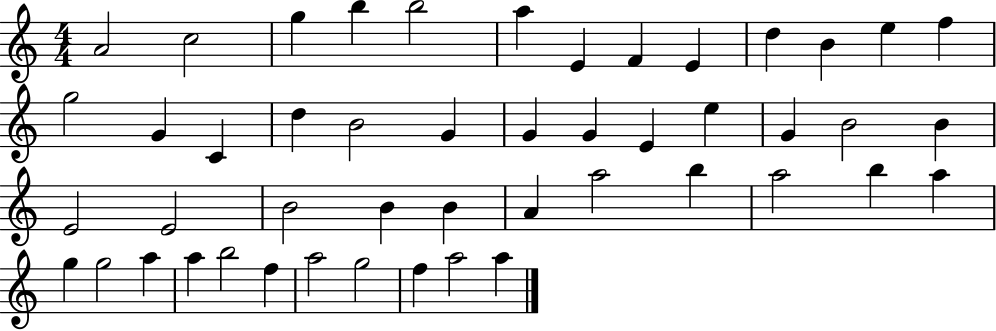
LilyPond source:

{
  \clef treble
  \numericTimeSignature
  \time 4/4
  \key c \major
  a'2 c''2 | g''4 b''4 b''2 | a''4 e'4 f'4 e'4 | d''4 b'4 e''4 f''4 | \break g''2 g'4 c'4 | d''4 b'2 g'4 | g'4 g'4 e'4 e''4 | g'4 b'2 b'4 | \break e'2 e'2 | b'2 b'4 b'4 | a'4 a''2 b''4 | a''2 b''4 a''4 | \break g''4 g''2 a''4 | a''4 b''2 f''4 | a''2 g''2 | f''4 a''2 a''4 | \break \bar "|."
}